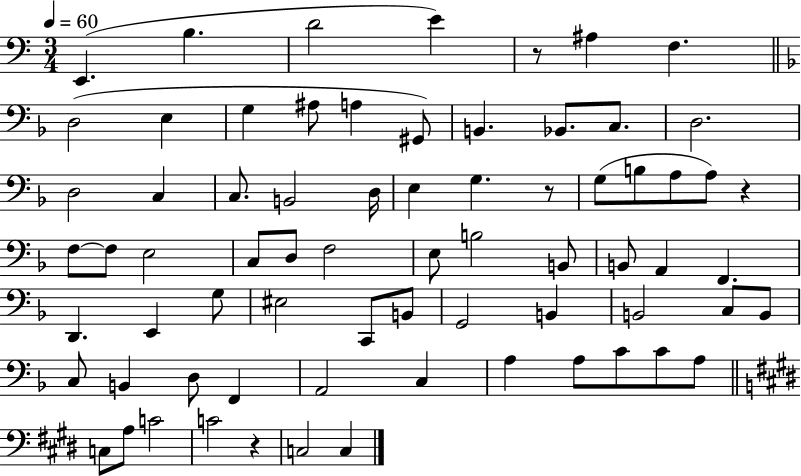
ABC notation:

X:1
T:
M:3/4
L:1/8
Q:1/4=60
K:C clef=bass
(E,,3 B,3 | D4 E2) | z ^A,2 F,3 ||
K:F clef=bass
(D,4 E,2 | G,2 ^A, =A,2 ^G,,) | =B,,3 _B,,3/2 C,3/2 | D,6 |
D,4 C,2 | C,3/2 =B,,4 D,/2 | E,2 G,3 z | (G, =B, A, A,) z2 |
F,- F, E,4 | C, D, F,4 | E, =B,4 =B,, | =B,, A,,2 F,,3 |
D,,3 E,,2 G, | ^E,4 C,, =B,, | G,,4 =B,,2 | =B,,4 C, =B,, |
C, =B,,2 D, F,,2 | A,,4 C,2 | A,2 A, C C A, ||
K:E clef=bass
=C, A, =C4 | =C4 z2 | =C,4 =C,2 |]